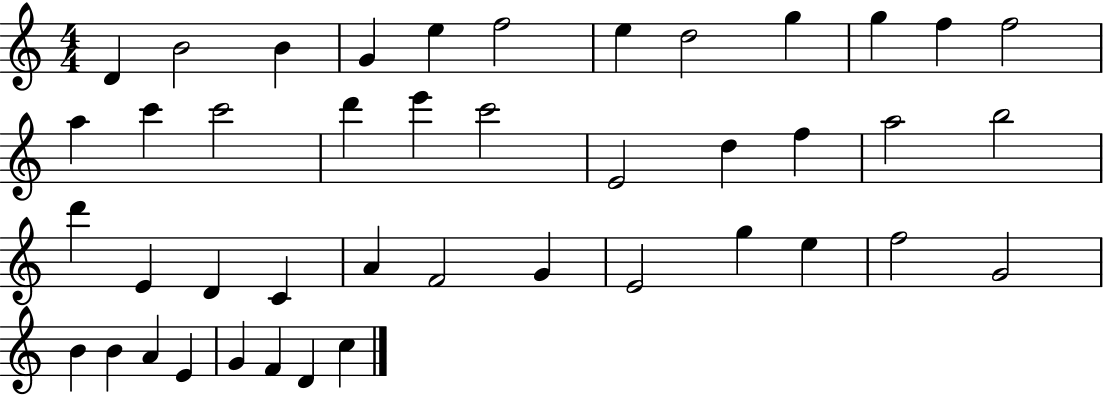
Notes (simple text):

D4/q B4/h B4/q G4/q E5/q F5/h E5/q D5/h G5/q G5/q F5/q F5/h A5/q C6/q C6/h D6/q E6/q C6/h E4/h D5/q F5/q A5/h B5/h D6/q E4/q D4/q C4/q A4/q F4/h G4/q E4/h G5/q E5/q F5/h G4/h B4/q B4/q A4/q E4/q G4/q F4/q D4/q C5/q